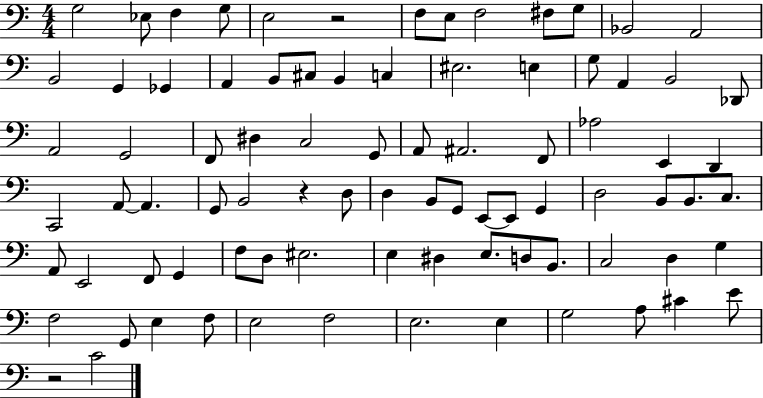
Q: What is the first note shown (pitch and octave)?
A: G3